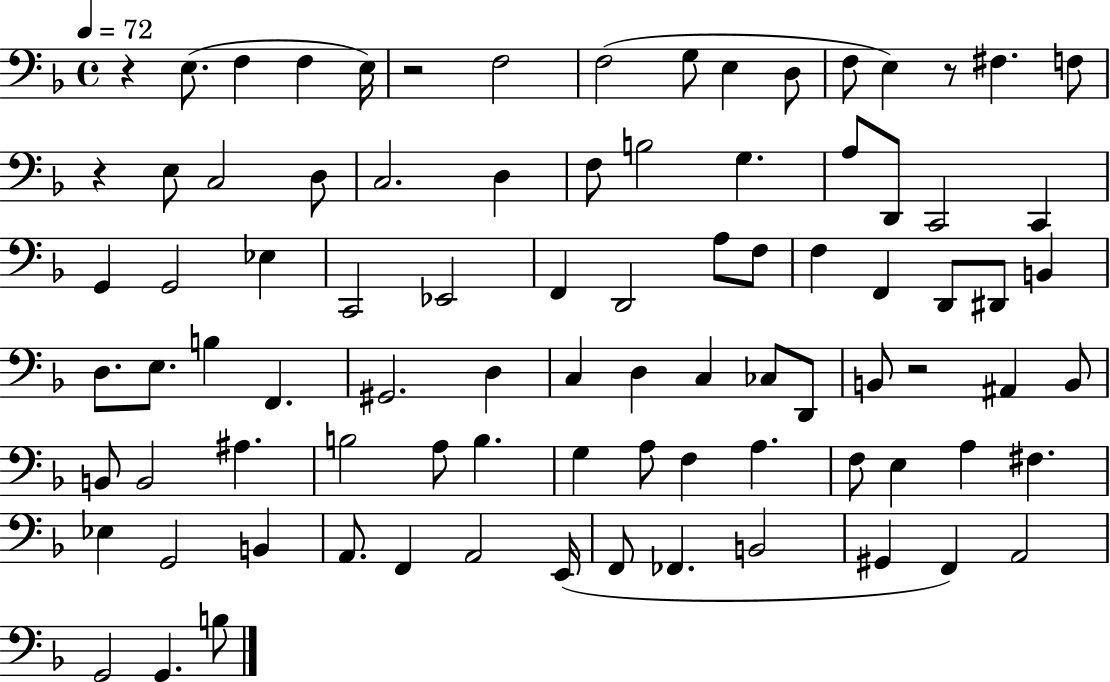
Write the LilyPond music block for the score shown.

{
  \clef bass
  \time 4/4
  \defaultTimeSignature
  \key f \major
  \tempo 4 = 72
  r4 e8.( f4 f4 e16) | r2 f2 | f2( g8 e4 d8 | f8 e4) r8 fis4. f8 | \break r4 e8 c2 d8 | c2. d4 | f8 b2 g4. | a8 d,8 c,2 c,4 | \break g,4 g,2 ees4 | c,2 ees,2 | f,4 d,2 a8 f8 | f4 f,4 d,8 dis,8 b,4 | \break d8. e8. b4 f,4. | gis,2. d4 | c4 d4 c4 ces8 d,8 | b,8 r2 ais,4 b,8 | \break b,8 b,2 ais4. | b2 a8 b4. | g4 a8 f4 a4. | f8 e4 a4 fis4. | \break ees4 g,2 b,4 | a,8. f,4 a,2 e,16( | f,8 fes,4. b,2 | gis,4 f,4) a,2 | \break g,2 g,4. b8 | \bar "|."
}